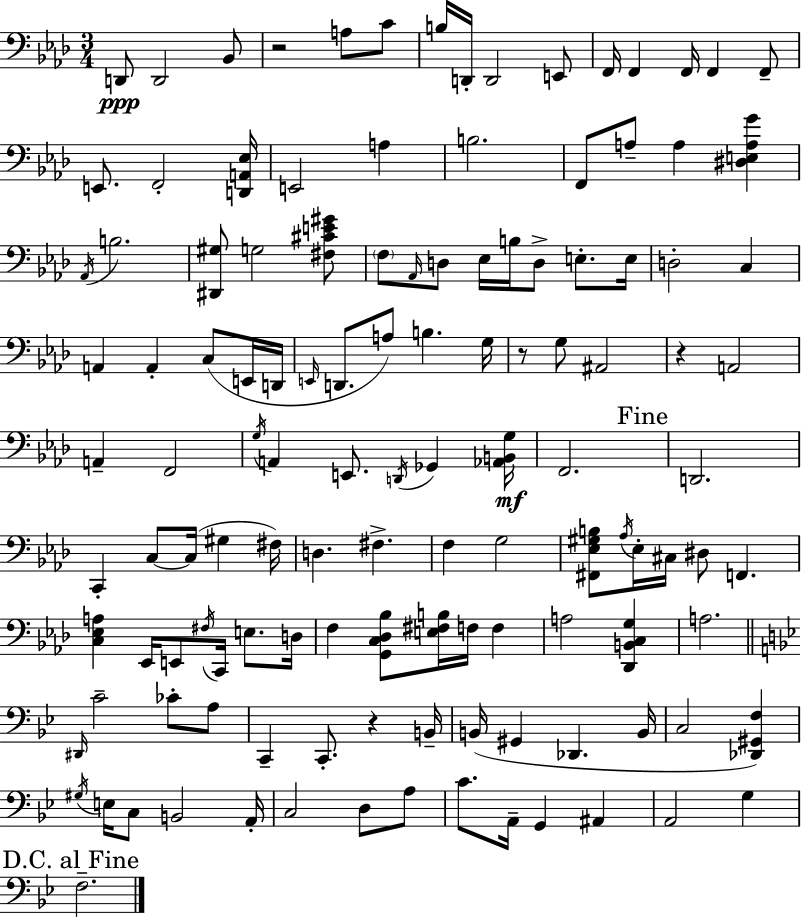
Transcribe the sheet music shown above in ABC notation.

X:1
T:
M:3/4
L:1/8
K:Ab clef=bass
!ppp!=D,, =D,,4 B,, | z4 =A, C | =B,/2 .=D,,/2 =D,,4 =E,, | F,,/2 F,,2 F,,/2 F,,2 !tenuto!F,, |
=E,,3/2 .F,,4 [=D,,=A,,_E,]/2 | =E,,4 =A,2 | =B,6 | F,, !tenuto!=A, =A,2 [^D,=E,=A,G]2 |
{/A,,/2} =B,6 | [^D,,^G,] =G,4 [^F,^C=E^G] | F, {A,,/2} =D, E,/2 =B,/2 !accent!=D, .=E,3/2 =E,/2 | .=D,4 C,2 |
=A,,2 .=A,,2 (C, =E,,/2 =D,,/2 | {=E,,/2} =D,,3/2 =A,) =B,3 G,/2 | z G, ^A,,4 | z2 =A,,4 |
!tenuto!=A,,2 F,,4 | {/G,/2} =A,,2 =E,,3/2 {/=D,,/2} _G,,2 !mf![_A,,=B,,=G,]/2 | F,,6 "^Fine"| =D,,6 |
.C,,2 C,- (C,/2 ^G,2 ^F,/2) | =D,3 !accent!^F,3 | F,2 G,4 | [^F,,E,^G,=B,] {/A,/2} .E,/2 ^C,/2 ^D, =F,,3 |
[C,E,=A,]2 E,,/2 =E,, {/^F,/2} C,,/2 =E,3/2 =D,/2 | F,2 [G,,C,D,B,] [=E,^F,=B,]/2 =F,/2 =F,2 | =A,4 [D,,=B,,C,G,]2 | =A,6 ||
K:Gm clef=bass
{^D,,/2} !tenuto!C4 ._C A, | !tenuto!C,,2 .C,,3/2 z2 !tenuto!=B,,/2 | (=B,,/2 ^G,,2 _D,,3 =B,,/2 | C,4 [_D,,^G,,F,]2) |
{/^G,/2} =E,/2 C, =B,,4 .A,,/2 | C,4 D, A, | C3/2 !tenuto!A,,/2 G,,2 ^A,,2 | A,,4 G,2 |
!tenuto!F,6 "^D.C. al Fine"|]